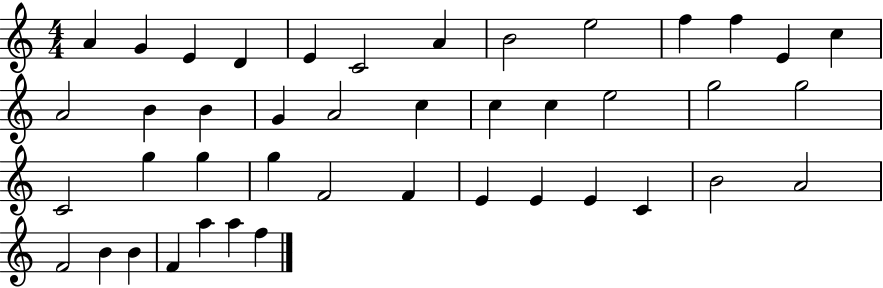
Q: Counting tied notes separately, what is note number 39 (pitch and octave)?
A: B4